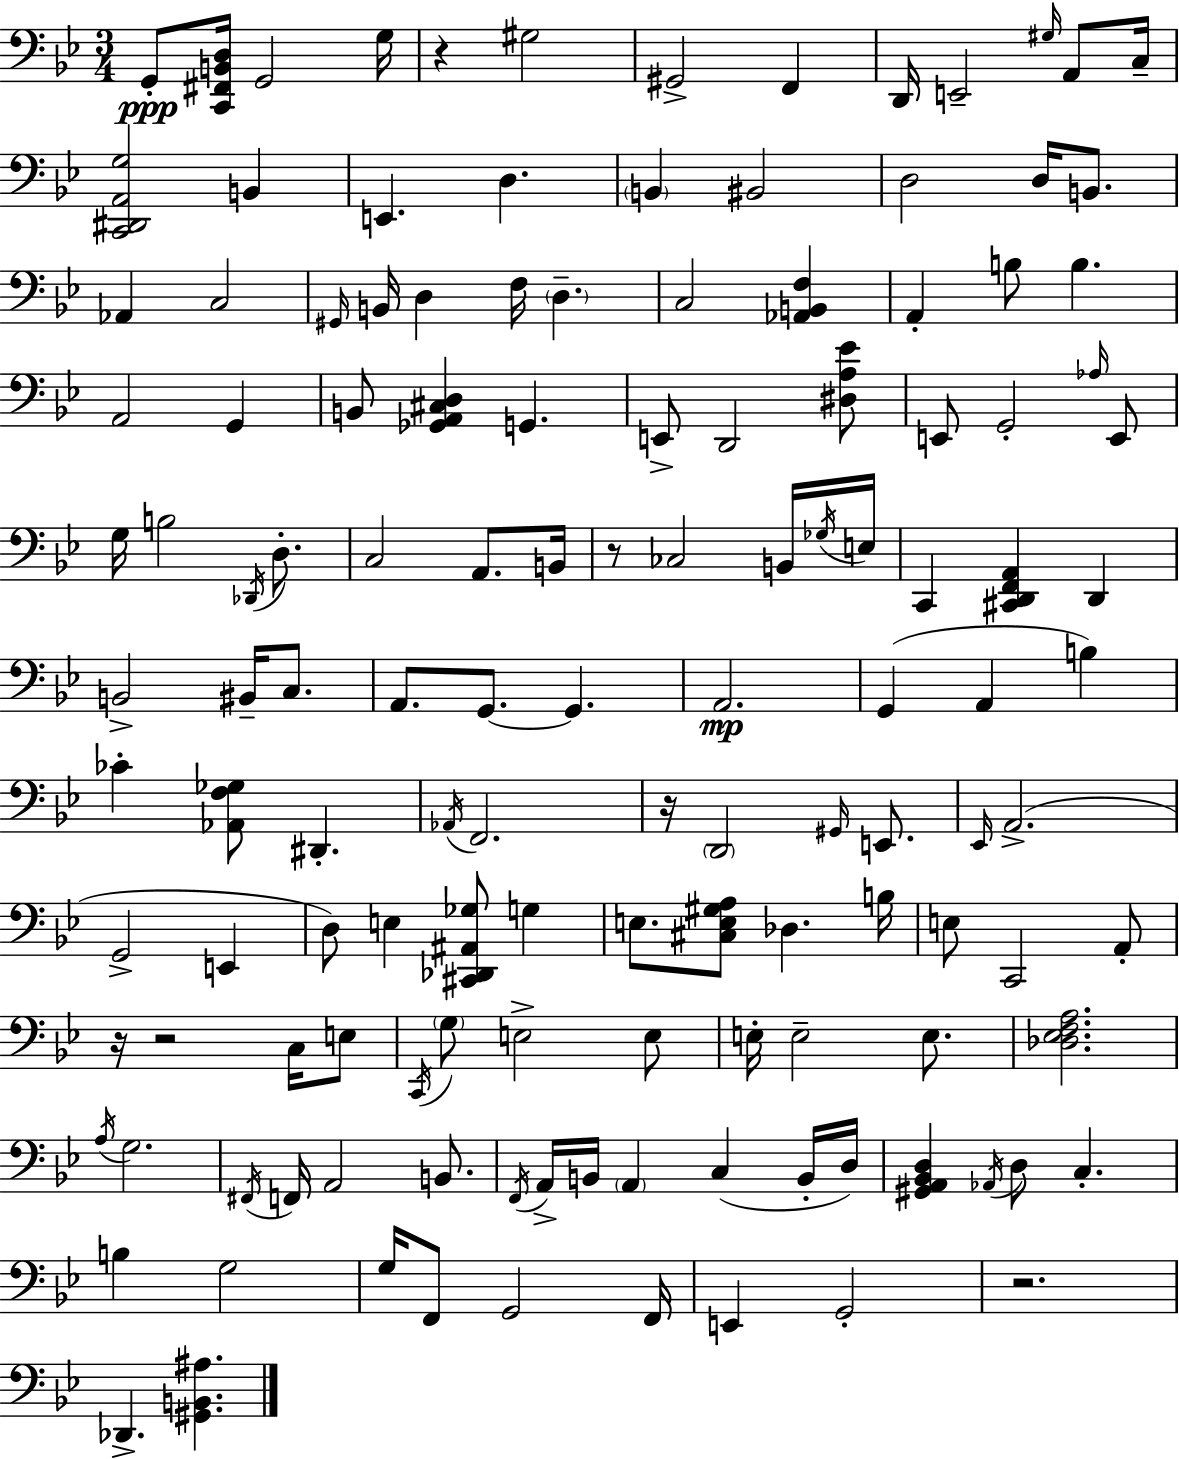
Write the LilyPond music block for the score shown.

{
  \clef bass
  \numericTimeSignature
  \time 3/4
  \key bes \major
  g,8-.\ppp <c, fis, b, d>16 g,2 g16 | r4 gis2 | gis,2-> f,4 | d,16 e,2-- \grace { gis16 } a,8 c16-- | \break <c, dis, a, g>2 b,4 | e,4. d4. | \parenthesize b,4 bis,2 | d2 d16 b,8. | \break aes,4 c2 | \grace { gis,16 } b,16 d4 f16 \parenthesize d4.-- | c2 <aes, b, f>4 | a,4-. b8 b4. | \break a,2 g,4 | b,8 <ges, a, cis d>4 g,4. | e,8-> d,2 <dis a ees'>8 | e,8 g,2-. \grace { aes16 } e,8 | \break g16 b2 \acciaccatura { des,16 } d8.-. | c2 a,8. b,16 | r8 ces2 b,16 \acciaccatura { ges16 } e16 | c,4 <cis, d, f, a,>4 d,4 | \break b,2-> bis,16-- c8. | a,8. g,8.~ g,4. | a,2.\mp | g,4( a,4 b4) | \break ces'4-. <aes, f ges>8 dis,4.-. | \acciaccatura { aes,16 } f,2. | r16 \parenthesize d,2 \grace { gis,16 } e,8. | \grace { ees,16 }( a,2.-> | \break g,2-> e,4 | d8) e4 <cis, des, ais, ges>8 g4 | e8. <cis e gis a>8 des4. b16 | e8 c,2 a,8-. | \break r16 r2 c16 e8 | \acciaccatura { c,16 } \parenthesize g8 e2-> e8 | e16-. e2-- e8. | <des ees f a>2. | \break \acciaccatura { a16 } g2. | \acciaccatura { fis,16 } f,16 a,2 b,8. | \acciaccatura { f,16 } a,16-> b,16 \parenthesize a,4 c4( b,16-. d16) | <gis, a, bes, d>4 \acciaccatura { aes,16 } d8 c4.-. | \break b4 g2 | g16 f,8 g,2 f,16 | e,4 g,2-. | r2. | \break des,4.-> <gis, b, ais>4. | \bar "|."
}